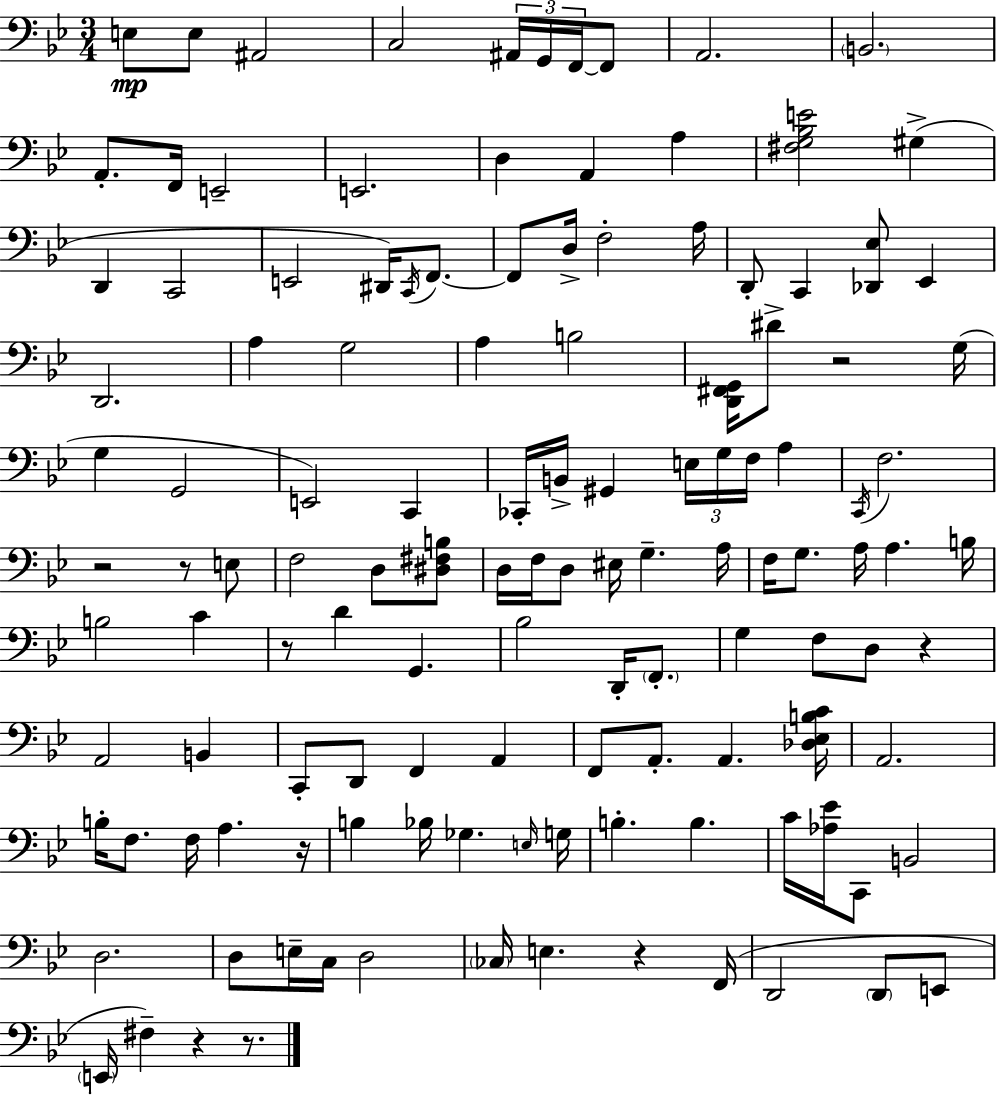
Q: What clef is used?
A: bass